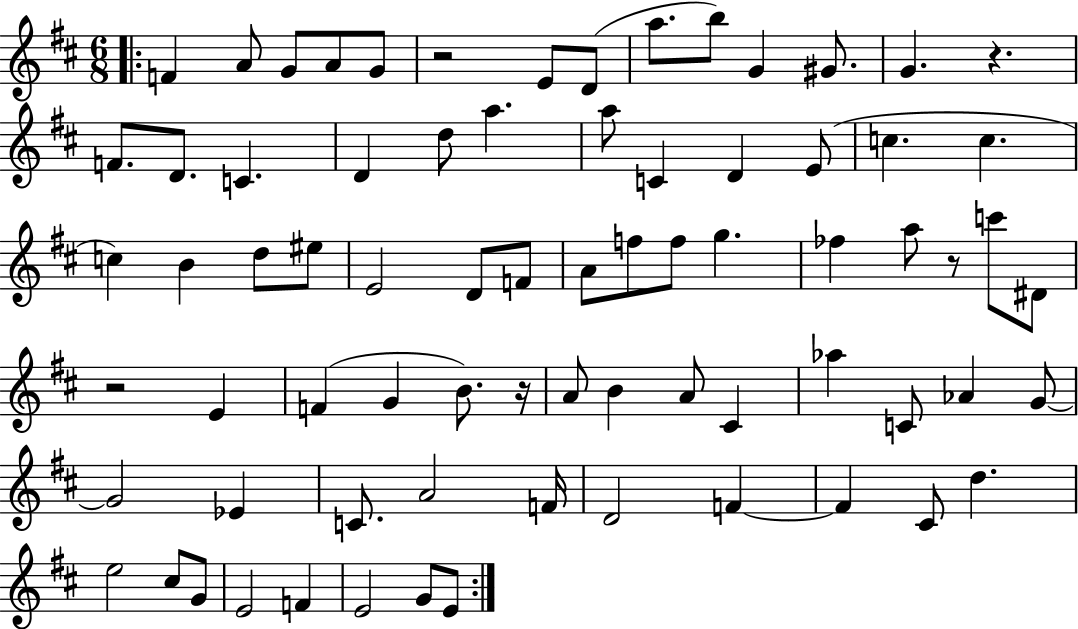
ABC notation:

X:1
T:
M:6/8
L:1/8
K:D
|: =F2 A G A G | z4 E (D | a3/2 b) G2 ^G3/2 | G3 z3 |
=F3/2 D3/2 =C3 | D2 d a3 | a =C2 D2 (E | =c3 =c3 |
=c2) B2 d ^e | E4 D =F | A =f =f g3 | _f2 a z =c' ^D |
z4 E2 | (=F2 G2 B3/2) z/2 | A B2 A C2 | _a2 =C _A2 G- |
G4 _E2 | =C3/2 A4 =F/2 | D4 =F2- | =F2 C d3 |
e4 c G | E4 =F2 | E4 G E :|